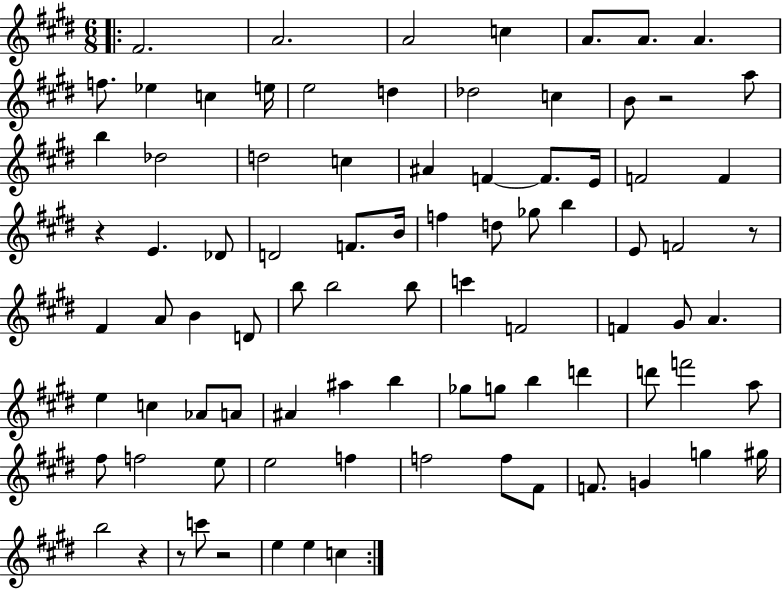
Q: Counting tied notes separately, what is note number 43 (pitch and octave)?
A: B5